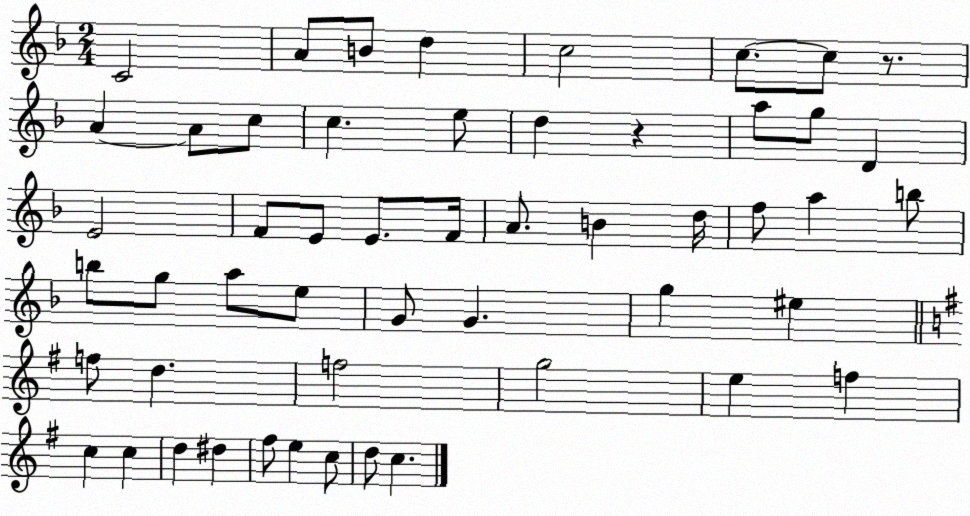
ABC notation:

X:1
T:
M:2/4
L:1/8
K:F
C4 | A =B d2 | c4 | c3/2- c z3/2 |
A2- A c | c3 e | d2 z2 | a g D2 |
E4 | F E E3/2 F/2 | A3/2 =B2 d/2 | f a2 =b |
=b g a e | G G3 | g2 ^e2 ||
K:G
=f d3 | =f4 | g4 | e2 =f2 |
c2 c2 | d2 ^d2 | f e2 c | d c3 |]